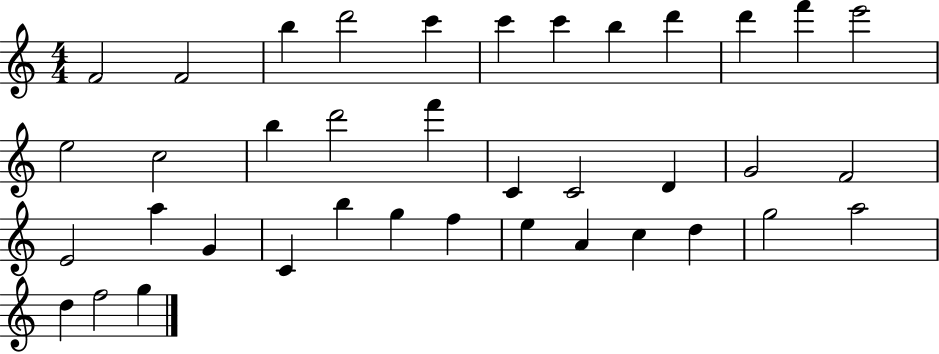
F4/h F4/h B5/q D6/h C6/q C6/q C6/q B5/q D6/q D6/q F6/q E6/h E5/h C5/h B5/q D6/h F6/q C4/q C4/h D4/q G4/h F4/h E4/h A5/q G4/q C4/q B5/q G5/q F5/q E5/q A4/q C5/q D5/q G5/h A5/h D5/q F5/h G5/q